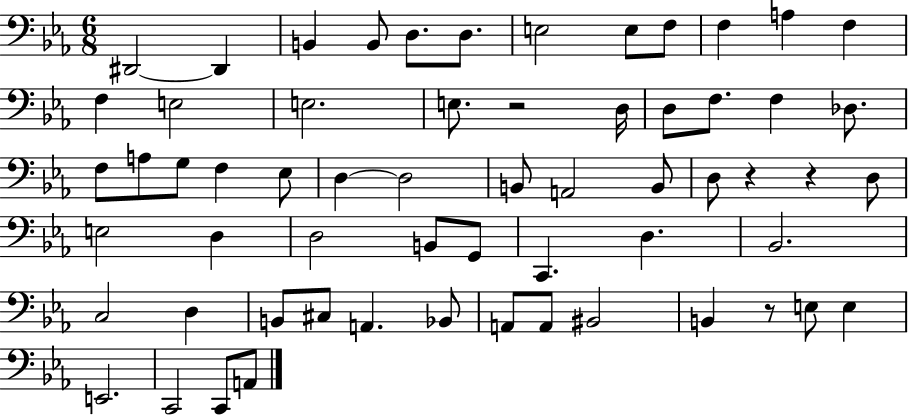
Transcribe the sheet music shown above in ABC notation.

X:1
T:
M:6/8
L:1/8
K:Eb clef=bass
^D,,4- ^D,,2 | =B,,2 =B,, D,3/2 D,3/2 | =E,4 =E, F, | F,2 =A,2 F,2 |
F,2 =E,4 | =E,6 | =E,3/2 z4 D,/2 | D, F,3/2 F,2 _D,3/2 |
F, =A, G, F,2 E, | D,2- D,4 | =B,, =A,,4 =B,, | D, z2 z2 D, |
=E,4 D,2 | D,4 =B,, G,, | C,,3 D,3 | B,,6 |
C,4 D,2 | =B,, ^C, =A,,3 _B,, | =A,, =A,, ^B,,4 | =B,,2 z =E, =E,2 |
=E,,6 | C,,4 C,, =A,, |]